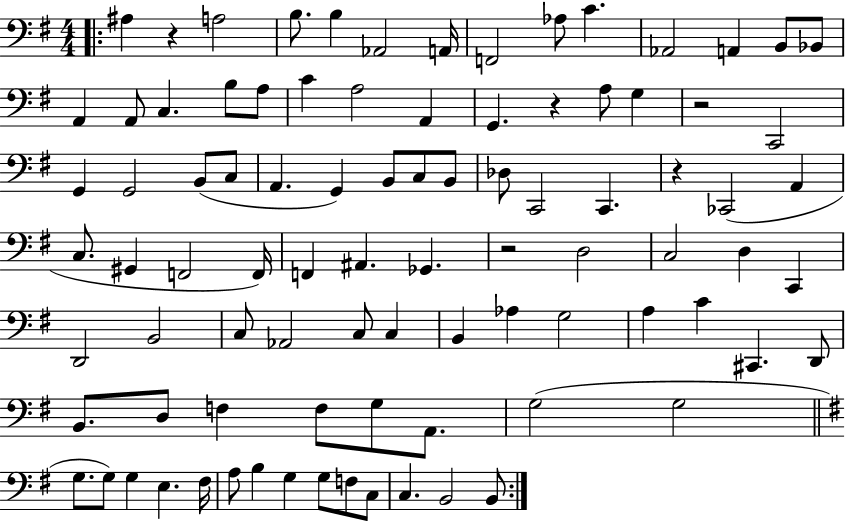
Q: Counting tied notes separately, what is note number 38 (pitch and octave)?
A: Cb2